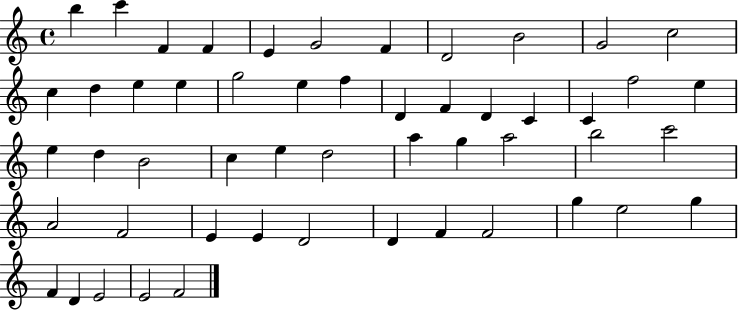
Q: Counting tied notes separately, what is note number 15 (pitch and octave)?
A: E5